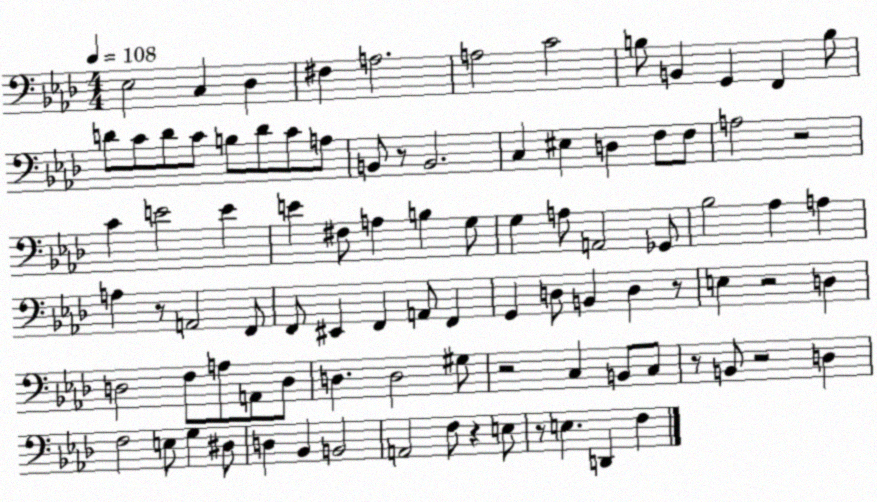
X:1
T:
M:4/4
L:1/8
Q:1/4=108
K:Ab clef=bass
E,4 C,2 D,2 | ^F,2 =A,6 | =A,4 C4 | =B, =B,,2 G,,2 F,,2 =B, |
=D C =D C =B, =D C =A, | =B,, z =B,,6 | C,2 ^E,2 =D,2 F, F, | =A,4 z4 |
C2 =E4 =E2 | =E2 ^F, =A,2 =B,2 G, | G,2 =A, =A,,4 _G,, | B,4 A,2 =A,2 |
=A,2 z =A,,4 F,, | F,, ^E,,2 F,,2 =A,, F,,2 | G,,2 =D, =B,,2 =D,2 z | =E,2 z4 =D,2 |
=D,4 F, =A, =A,, =D, | =D,3 =D,4 ^G, | z4 C,2 =B,, C, | z =B,, z4 =D,2 |
F,4 =E, G,2 ^D, | =D,2 B,,2 =B,,4 | =A,,4 F, z2 =E, | z =E,3 =D,,2 F,2 |]